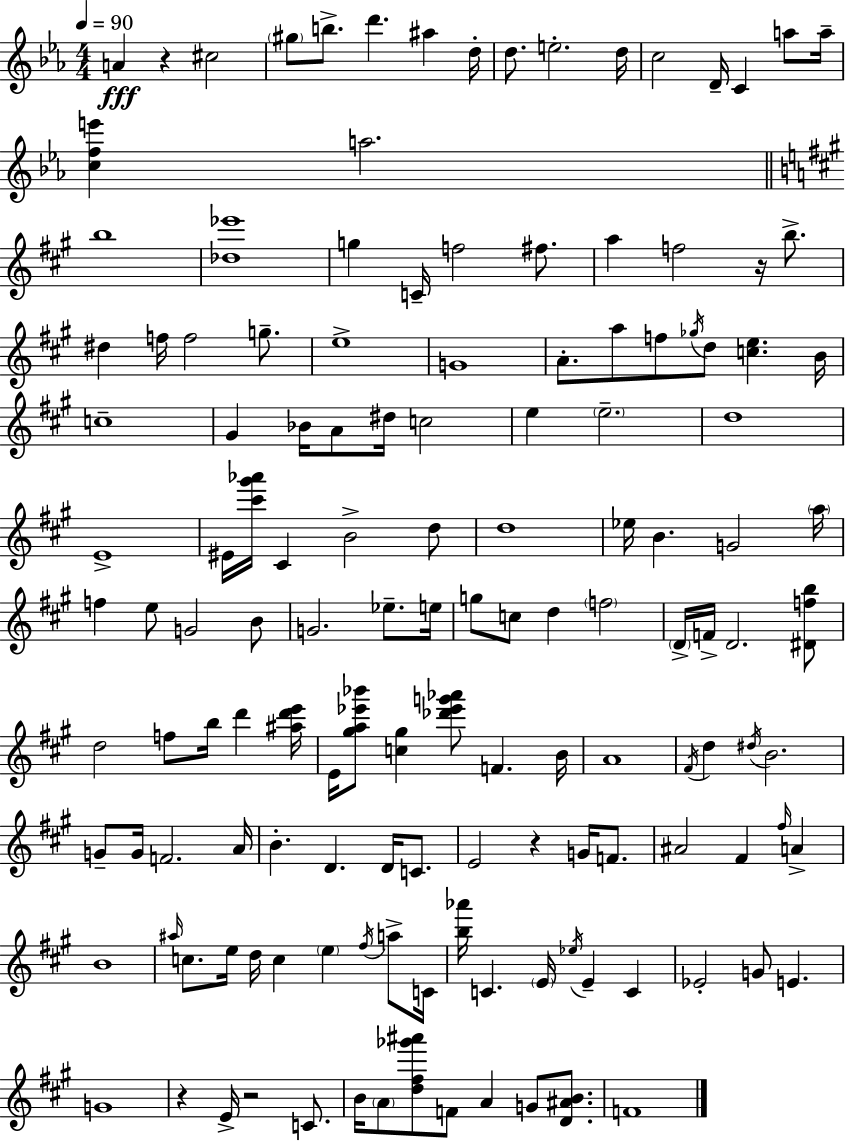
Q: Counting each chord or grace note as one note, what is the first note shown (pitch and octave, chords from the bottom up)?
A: A4